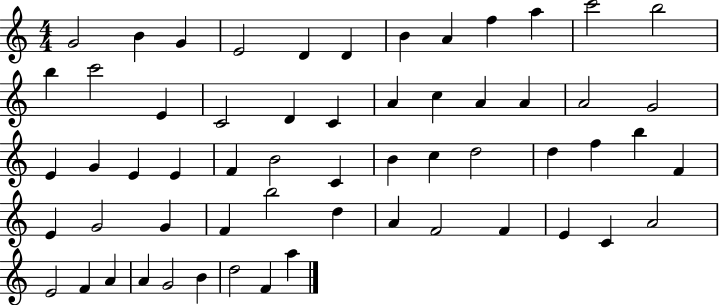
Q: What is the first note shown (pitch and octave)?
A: G4